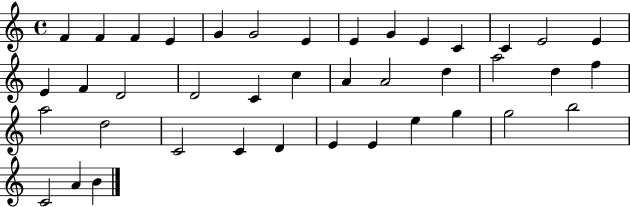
{
  \clef treble
  \time 4/4
  \defaultTimeSignature
  \key c \major
  f'4 f'4 f'4 e'4 | g'4 g'2 e'4 | e'4 g'4 e'4 c'4 | c'4 e'2 e'4 | \break e'4 f'4 d'2 | d'2 c'4 c''4 | a'4 a'2 d''4 | a''2 d''4 f''4 | \break a''2 d''2 | c'2 c'4 d'4 | e'4 e'4 e''4 g''4 | g''2 b''2 | \break c'2 a'4 b'4 | \bar "|."
}